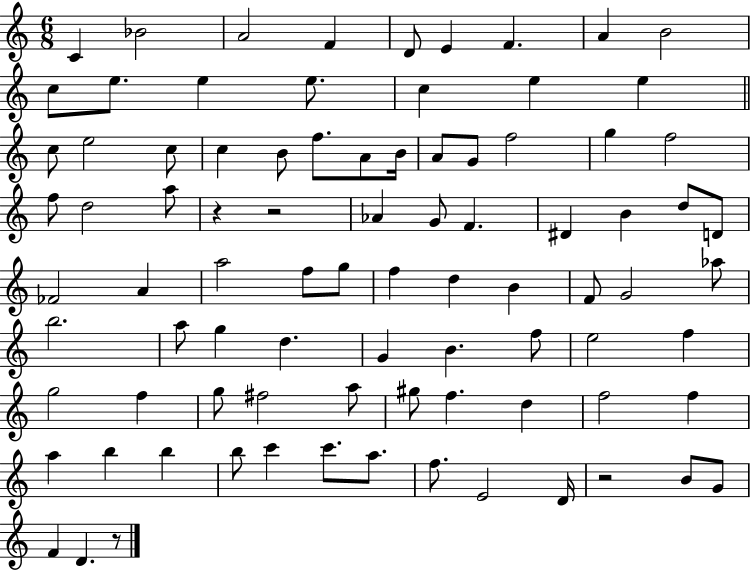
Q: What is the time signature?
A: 6/8